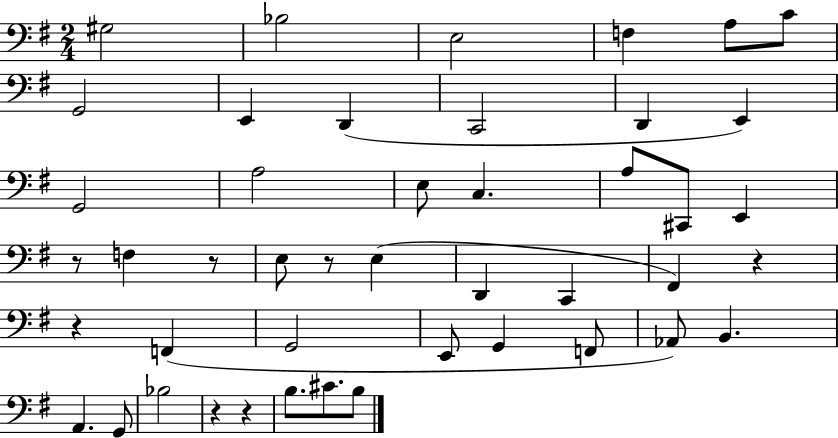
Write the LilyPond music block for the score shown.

{
  \clef bass
  \numericTimeSignature
  \time 2/4
  \key g \major
  gis2 | bes2 | e2 | f4 a8 c'8 | \break g,2 | e,4 d,4( | c,2 | d,4 e,4) | \break g,2 | a2 | e8 c4. | a8 cis,8 e,4 | \break r8 f4 r8 | e8 r8 e4( | d,4 c,4 | fis,4) r4 | \break r4 f,4( | g,2 | e,8 g,4 f,8 | aes,8) b,4. | \break a,4. g,8 | bes2 | r4 r4 | b8. cis'8. b8 | \break \bar "|."
}